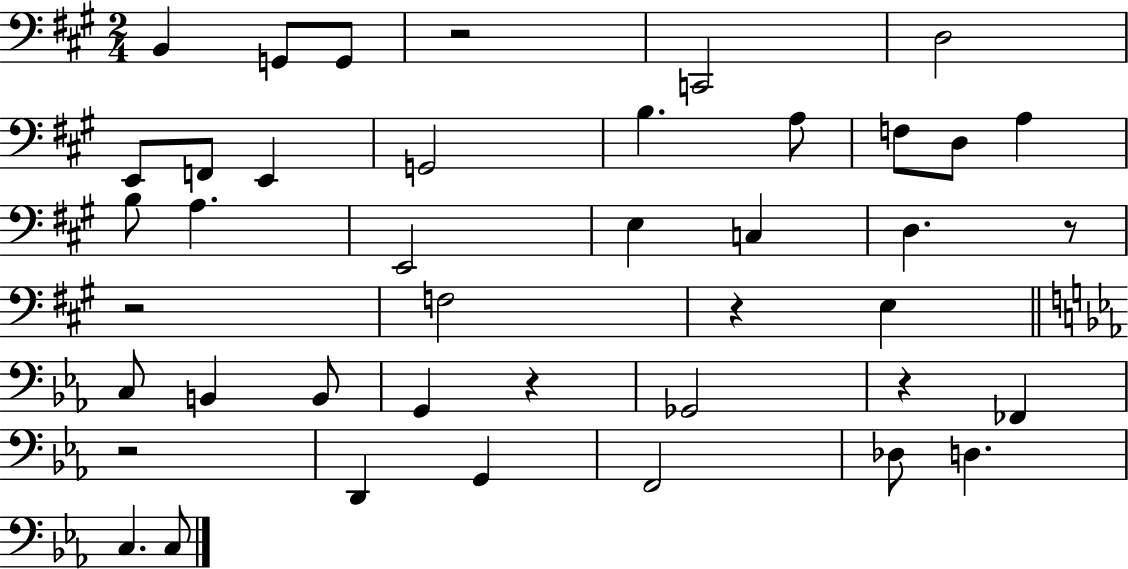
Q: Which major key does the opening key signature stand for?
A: A major